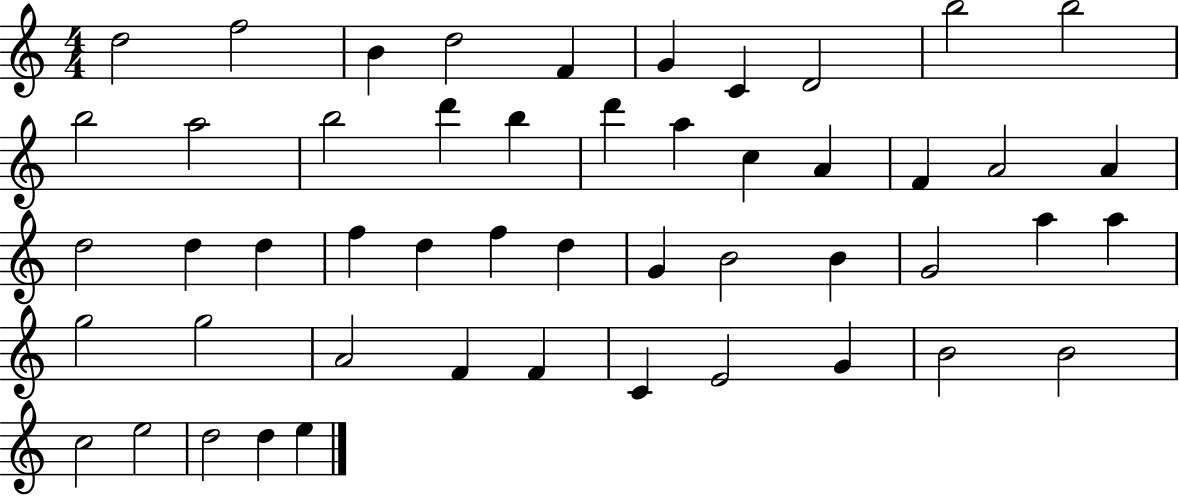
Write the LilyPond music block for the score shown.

{
  \clef treble
  \numericTimeSignature
  \time 4/4
  \key c \major
  d''2 f''2 | b'4 d''2 f'4 | g'4 c'4 d'2 | b''2 b''2 | \break b''2 a''2 | b''2 d'''4 b''4 | d'''4 a''4 c''4 a'4 | f'4 a'2 a'4 | \break d''2 d''4 d''4 | f''4 d''4 f''4 d''4 | g'4 b'2 b'4 | g'2 a''4 a''4 | \break g''2 g''2 | a'2 f'4 f'4 | c'4 e'2 g'4 | b'2 b'2 | \break c''2 e''2 | d''2 d''4 e''4 | \bar "|."
}